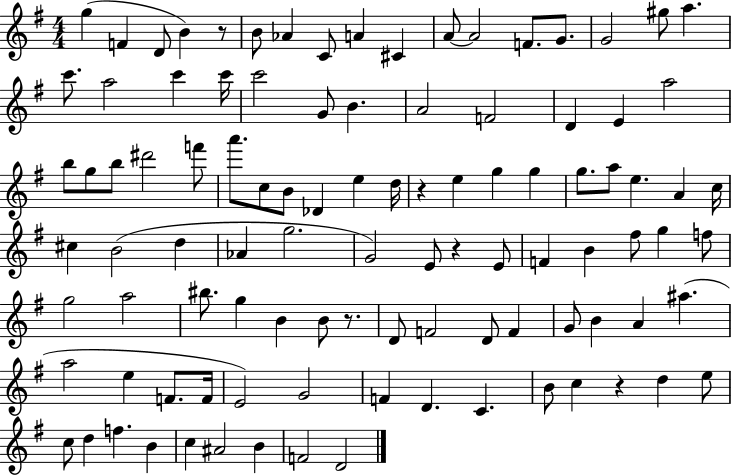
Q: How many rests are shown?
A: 5